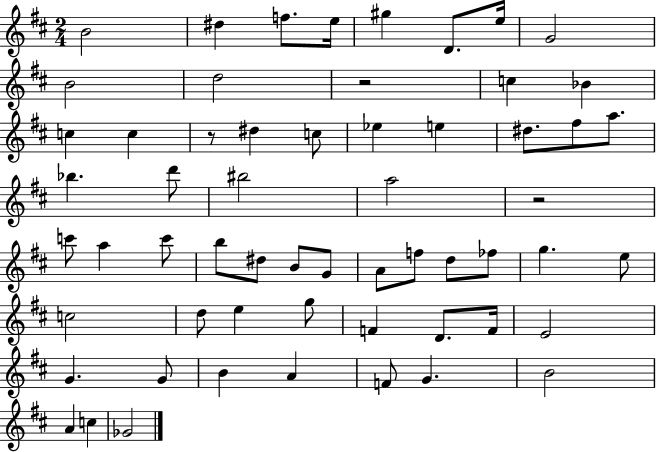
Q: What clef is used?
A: treble